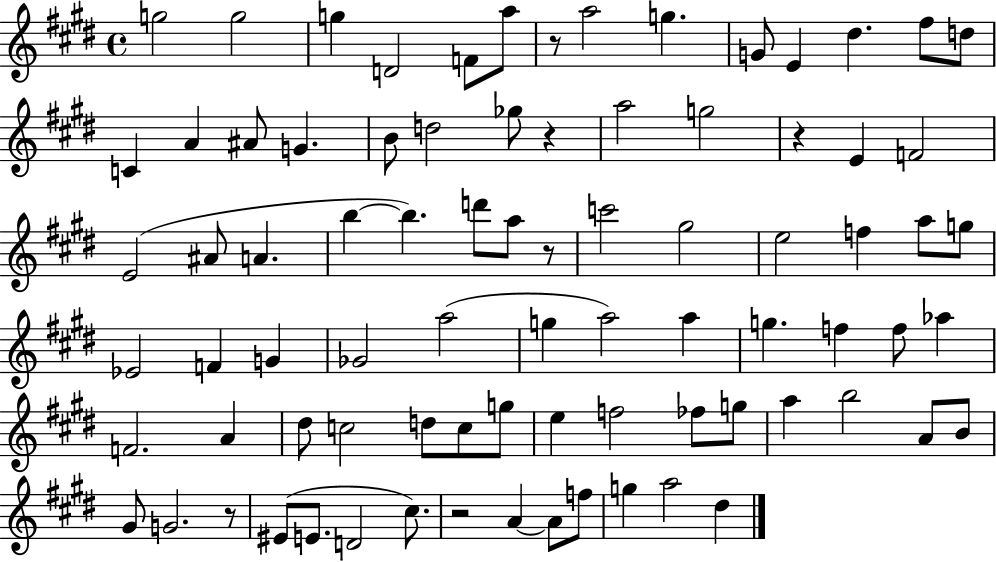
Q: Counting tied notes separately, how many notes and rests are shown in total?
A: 82